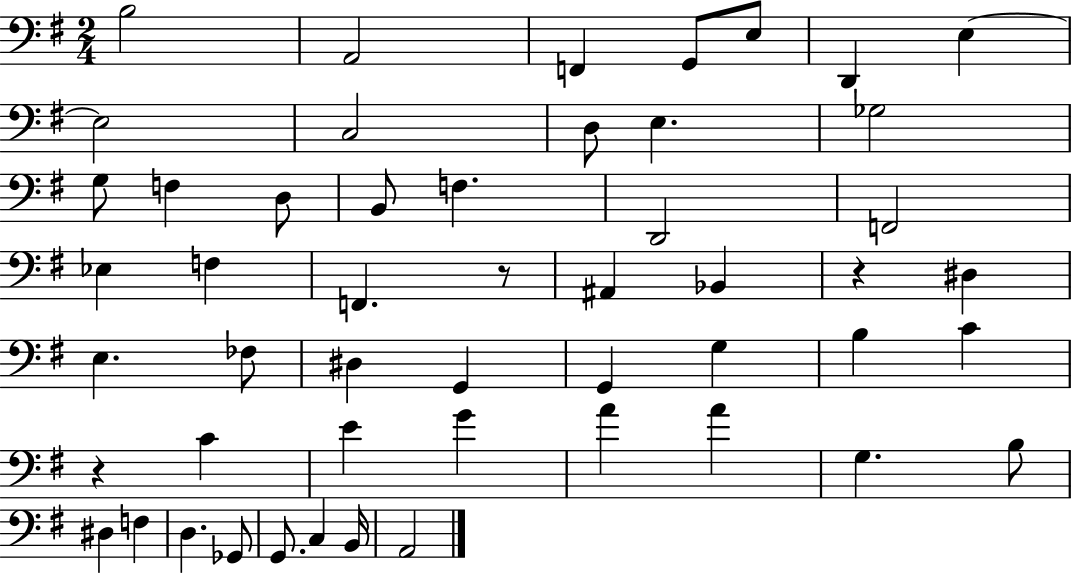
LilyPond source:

{
  \clef bass
  \numericTimeSignature
  \time 2/4
  \key g \major
  b2 | a,2 | f,4 g,8 e8 | d,4 e4~ | \break e2 | c2 | d8 e4. | ges2 | \break g8 f4 d8 | b,8 f4. | d,2 | f,2 | \break ees4 f4 | f,4. r8 | ais,4 bes,4 | r4 dis4 | \break e4. fes8 | dis4 g,4 | g,4 g4 | b4 c'4 | \break r4 c'4 | e'4 g'4 | a'4 a'4 | g4. b8 | \break dis4 f4 | d4. ges,8 | g,8. c4 b,16 | a,2 | \break \bar "|."
}